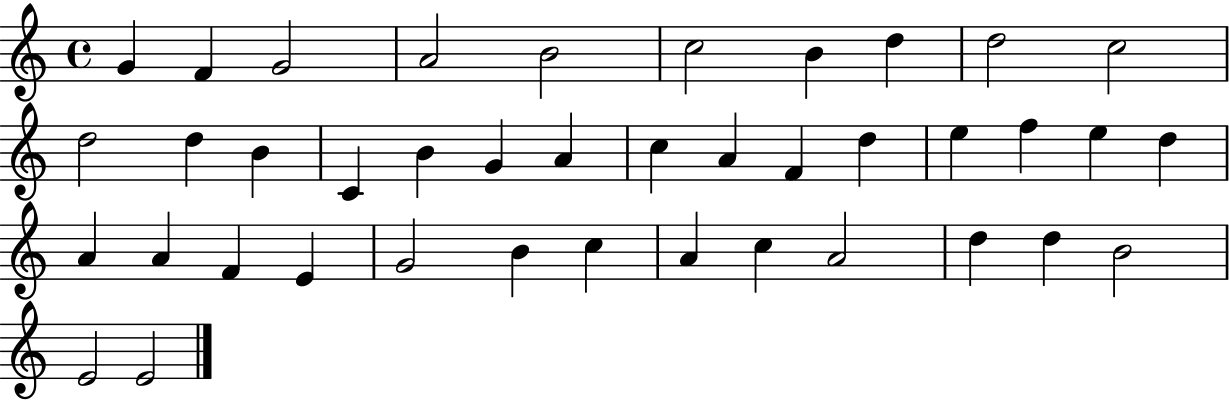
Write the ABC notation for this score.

X:1
T:
M:C
L:1/8
K:C
G2 F2 G4 | A4 B4 | c4 B2 d2 | d4 c4 |
d4 d2 B2 | C2 B2 G2 A2 | c2 A2 F2 d2 | e2 f2 e2 d2 |
A2 A2 F2 E2 | G4 B2 c2 | A2 c2 A4 | d2 d2 B4 |
E4 E4 |]